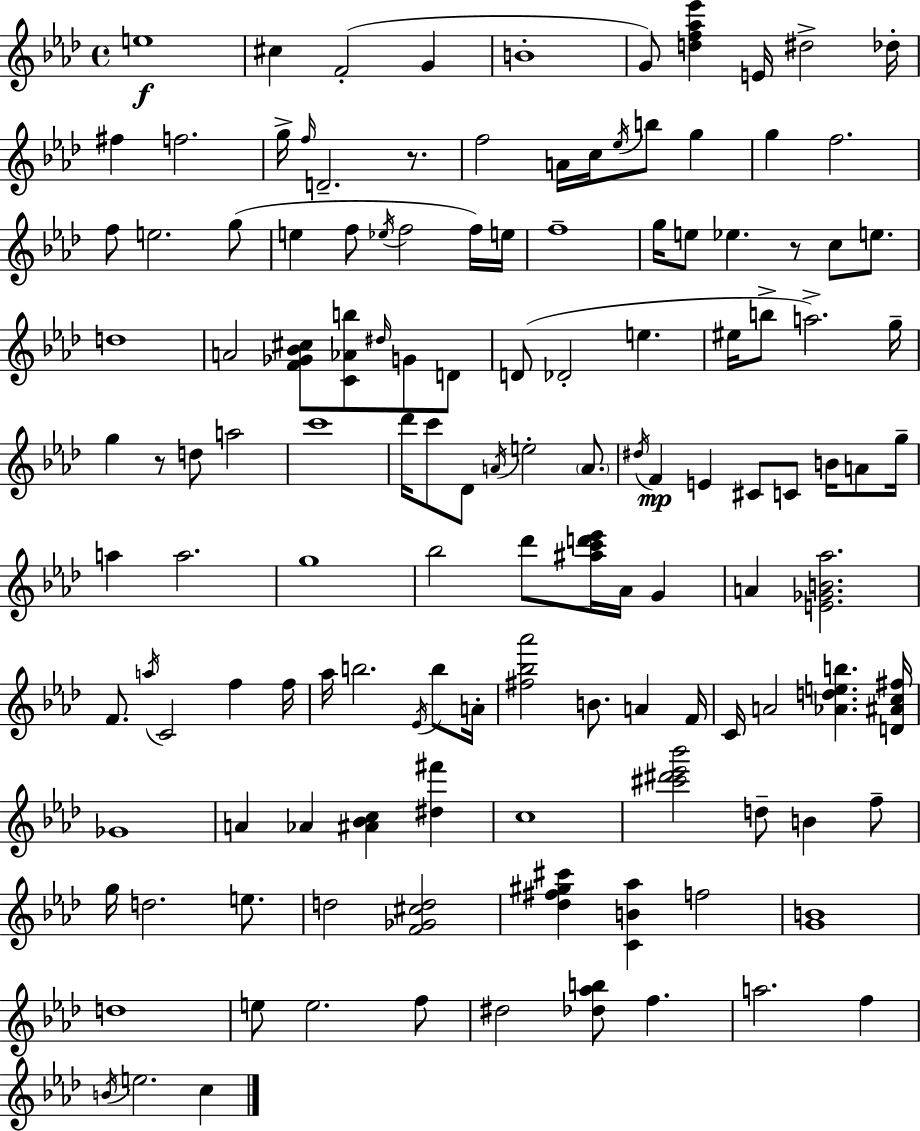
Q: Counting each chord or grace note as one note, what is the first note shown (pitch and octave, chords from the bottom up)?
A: E5